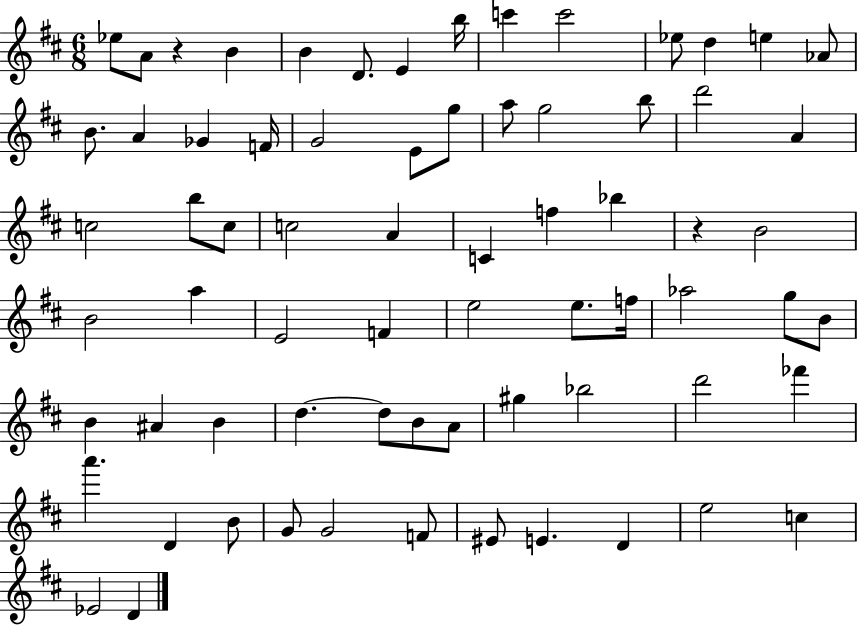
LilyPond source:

{
  \clef treble
  \numericTimeSignature
  \time 6/8
  \key d \major
  ees''8 a'8 r4 b'4 | b'4 d'8. e'4 b''16 | c'''4 c'''2 | ees''8 d''4 e''4 aes'8 | \break b'8. a'4 ges'4 f'16 | g'2 e'8 g''8 | a''8 g''2 b''8 | d'''2 a'4 | \break c''2 b''8 c''8 | c''2 a'4 | c'4 f''4 bes''4 | r4 b'2 | \break b'2 a''4 | e'2 f'4 | e''2 e''8. f''16 | aes''2 g''8 b'8 | \break b'4 ais'4 b'4 | d''4.~ d''8 b'8 a'8 | gis''4 bes''2 | d'''2 fes'''4 | \break a'''4. d'4 b'8 | g'8 g'2 f'8 | eis'8 e'4. d'4 | e''2 c''4 | \break ees'2 d'4 | \bar "|."
}